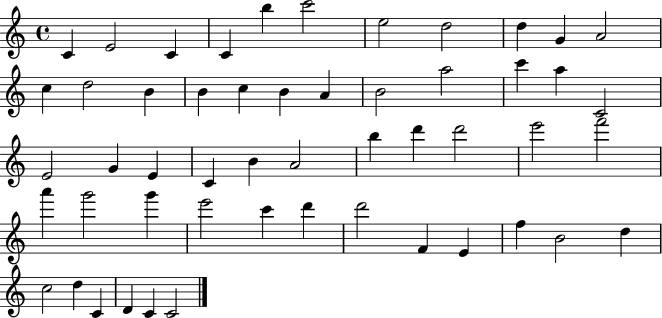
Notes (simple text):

C4/q E4/h C4/q C4/q B5/q C6/h E5/h D5/h D5/q G4/q A4/h C5/q D5/h B4/q B4/q C5/q B4/q A4/q B4/h A5/h C6/q A5/q C4/h E4/h G4/q E4/q C4/q B4/q A4/h B5/q D6/q D6/h E6/h F6/h A6/q G6/h G6/q E6/h C6/q D6/q D6/h F4/q E4/q F5/q B4/h D5/q C5/h D5/q C4/q D4/q C4/q C4/h